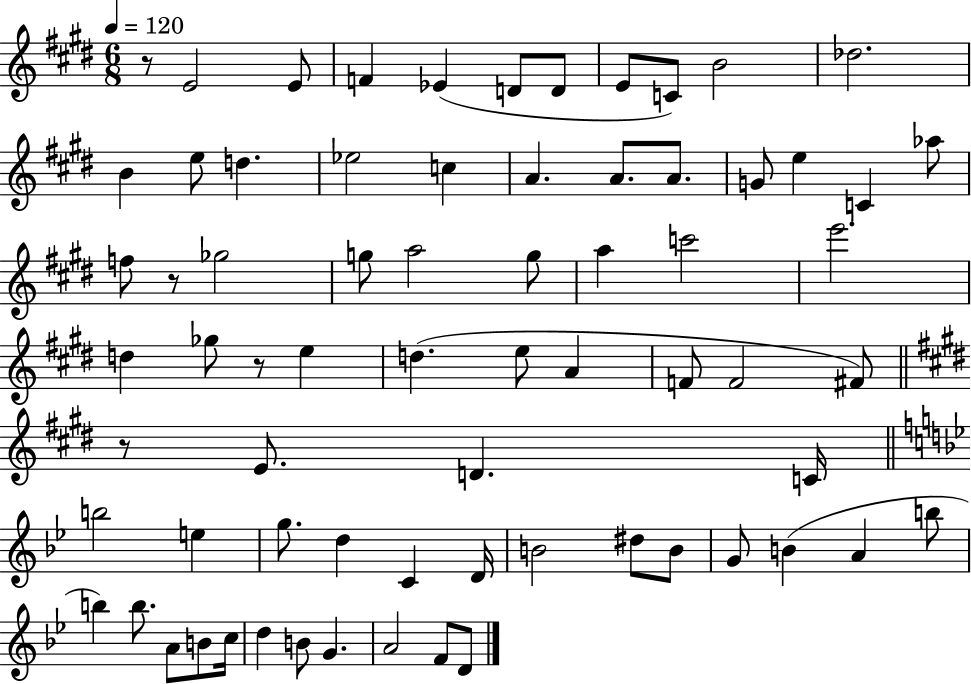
R/e E4/h E4/e F4/q Eb4/q D4/e D4/e E4/e C4/e B4/h Db5/h. B4/q E5/e D5/q. Eb5/h C5/q A4/q. A4/e. A4/e. G4/e E5/q C4/q Ab5/e F5/e R/e Gb5/h G5/e A5/h G5/e A5/q C6/h E6/h. D5/q Gb5/e R/e E5/q D5/q. E5/e A4/q F4/e F4/h F#4/e R/e E4/e. D4/q. C4/s B5/h E5/q G5/e. D5/q C4/q D4/s B4/h D#5/e B4/e G4/e B4/q A4/q B5/e B5/q B5/e. A4/e B4/e C5/s D5/q B4/e G4/q. A4/h F4/e D4/e